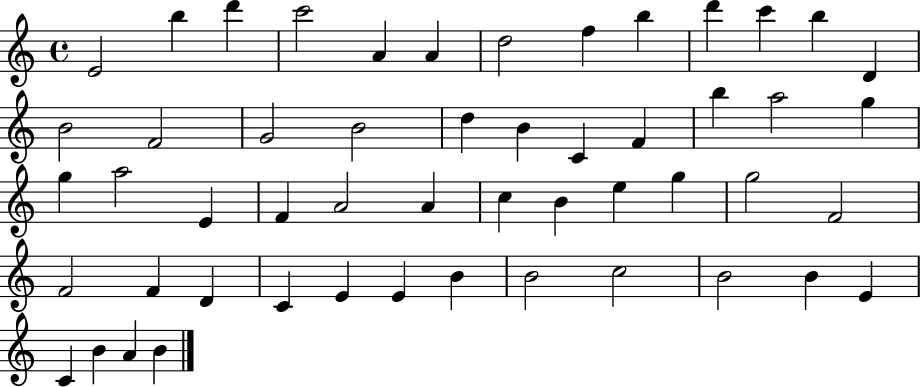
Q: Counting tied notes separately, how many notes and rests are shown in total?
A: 52